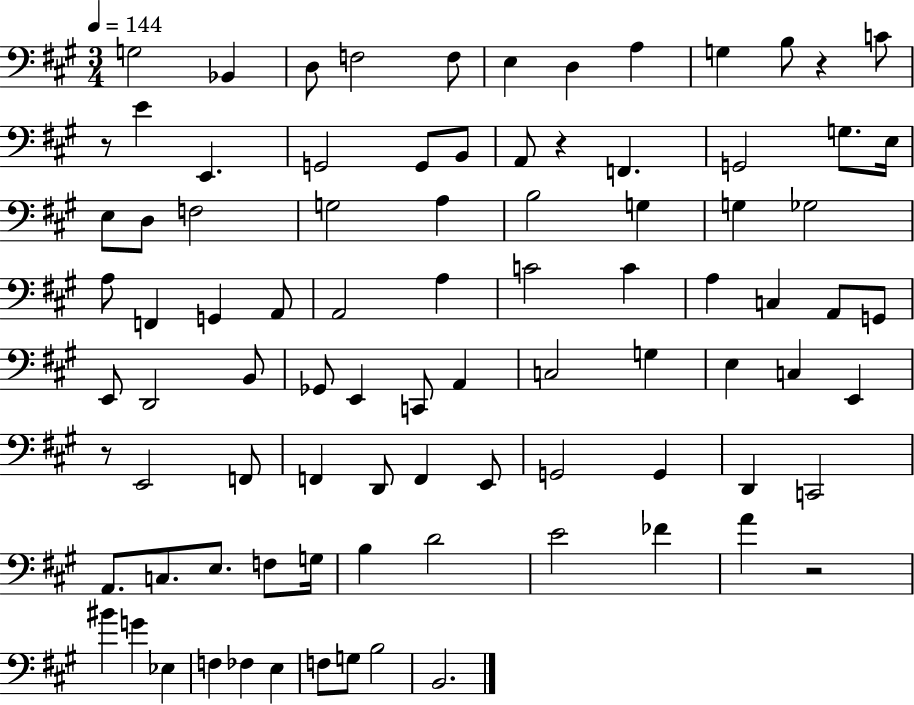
{
  \clef bass
  \numericTimeSignature
  \time 3/4
  \key a \major
  \tempo 4 = 144
  g2 bes,4 | d8 f2 f8 | e4 d4 a4 | g4 b8 r4 c'8 | \break r8 e'4 e,4. | g,2 g,8 b,8 | a,8 r4 f,4. | g,2 g8. e16 | \break e8 d8 f2 | g2 a4 | b2 g4 | g4 ges2 | \break a8 f,4 g,4 a,8 | a,2 a4 | c'2 c'4 | a4 c4 a,8 g,8 | \break e,8 d,2 b,8 | ges,8 e,4 c,8 a,4 | c2 g4 | e4 c4 e,4 | \break r8 e,2 f,8 | f,4 d,8 f,4 e,8 | g,2 g,4 | d,4 c,2 | \break a,8. c8. e8. f8 g16 | b4 d'2 | e'2 fes'4 | a'4 r2 | \break bis'4 g'4 ees4 | f4 fes4 e4 | f8 g8 b2 | b,2. | \break \bar "|."
}